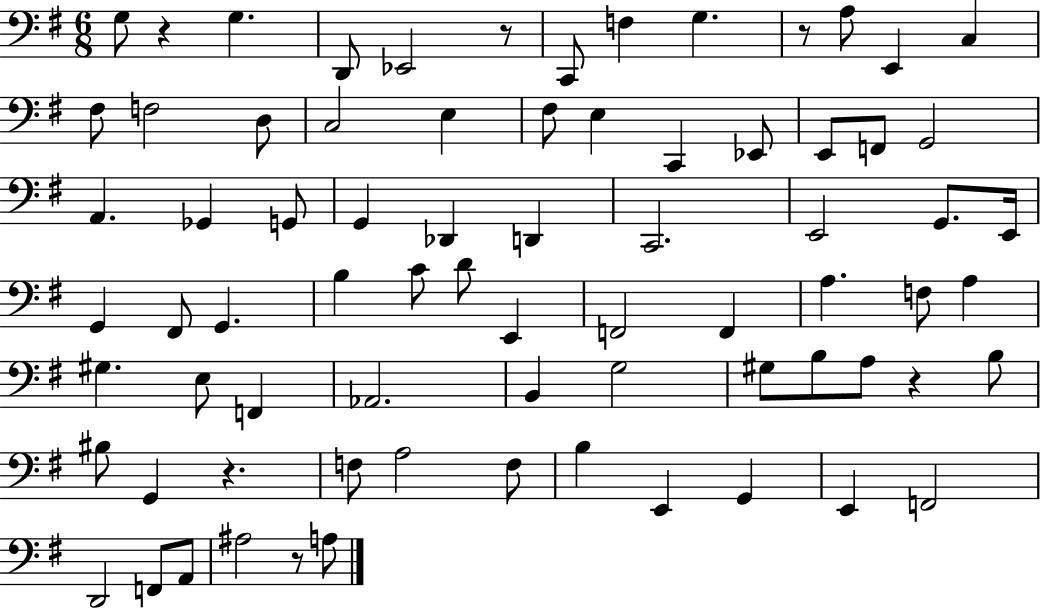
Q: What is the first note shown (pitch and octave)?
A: G3